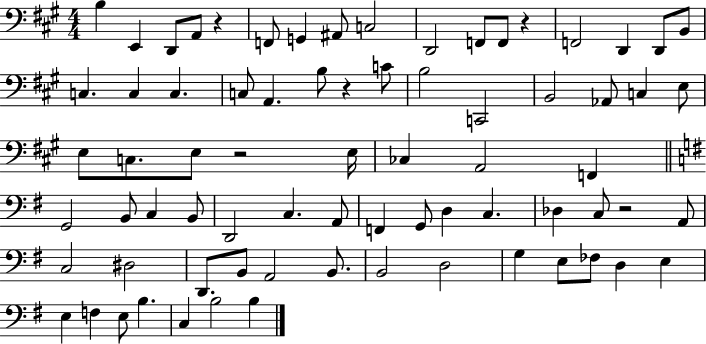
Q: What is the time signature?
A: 4/4